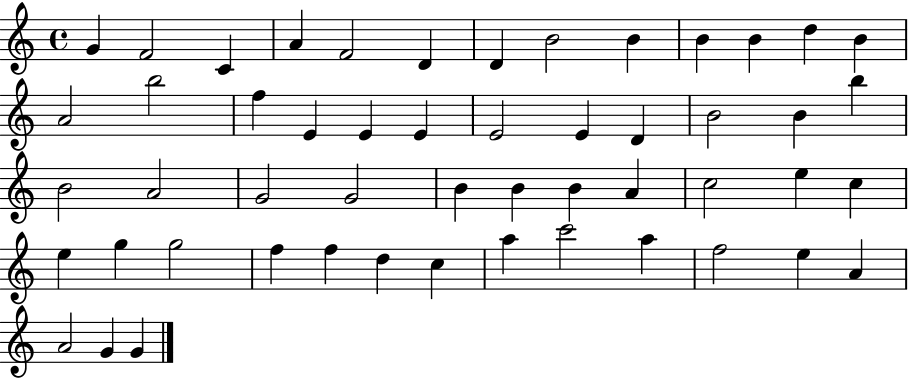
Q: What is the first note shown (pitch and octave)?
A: G4